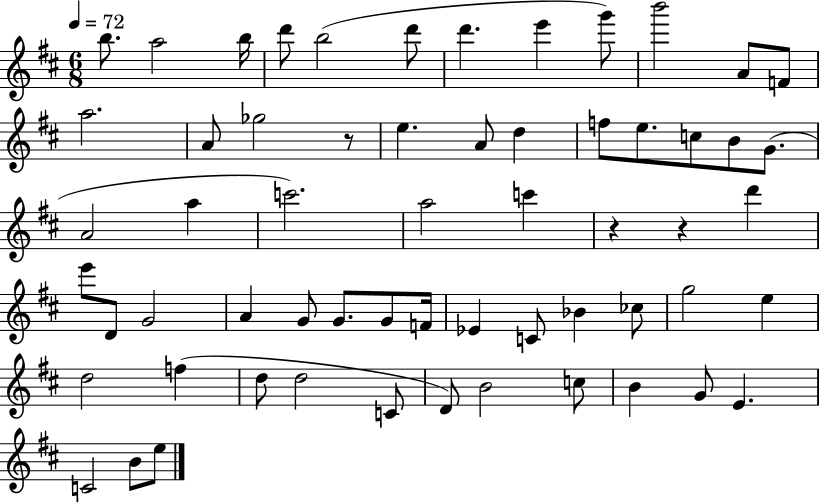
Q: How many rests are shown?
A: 3